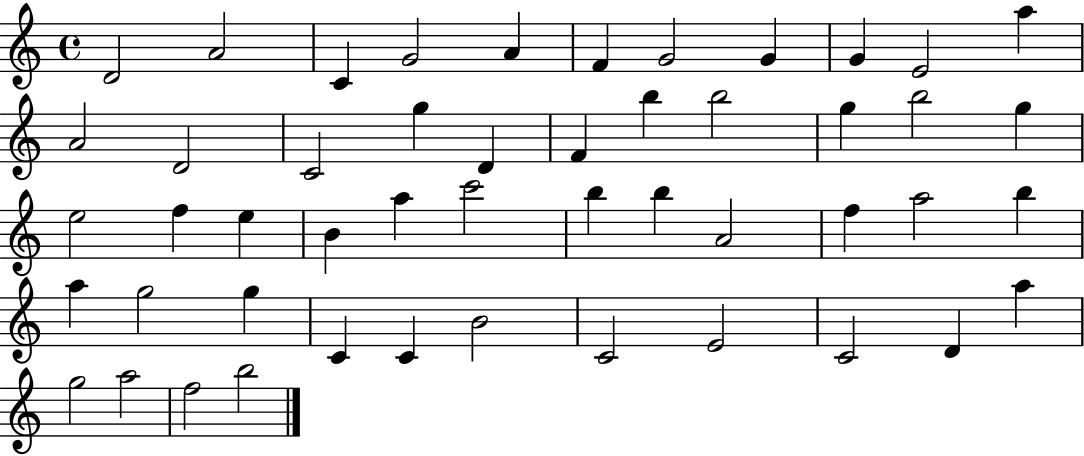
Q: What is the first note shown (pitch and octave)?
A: D4